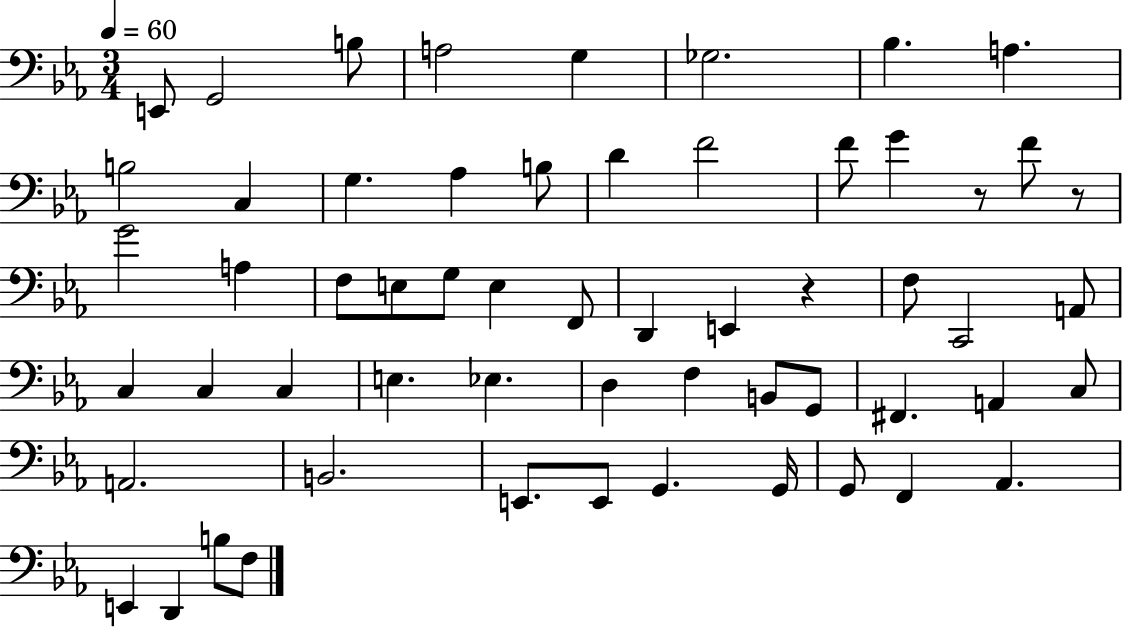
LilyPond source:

{
  \clef bass
  \numericTimeSignature
  \time 3/4
  \key ees \major
  \tempo 4 = 60
  e,8 g,2 b8 | a2 g4 | ges2. | bes4. a4. | \break b2 c4 | g4. aes4 b8 | d'4 f'2 | f'8 g'4 r8 f'8 r8 | \break g'2 a4 | f8 e8 g8 e4 f,8 | d,4 e,4 r4 | f8 c,2 a,8 | \break c4 c4 c4 | e4. ees4. | d4 f4 b,8 g,8 | fis,4. a,4 c8 | \break a,2. | b,2. | e,8. e,8 g,4. g,16 | g,8 f,4 aes,4. | \break e,4 d,4 b8 f8 | \bar "|."
}